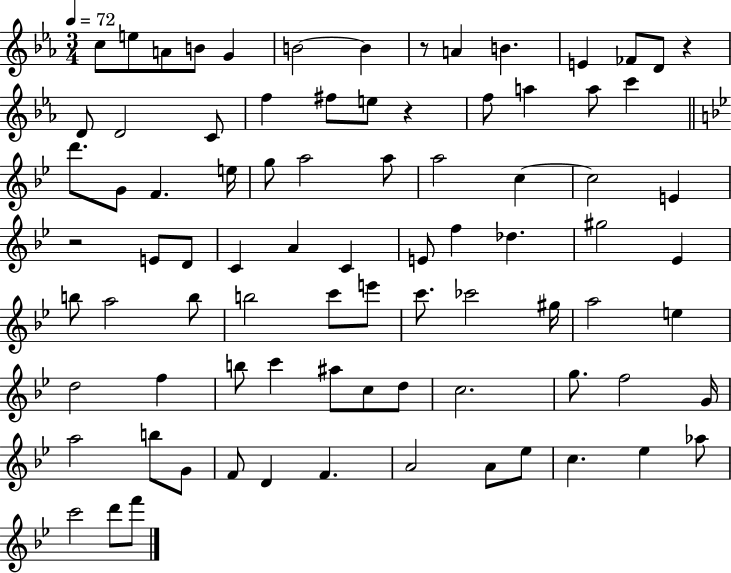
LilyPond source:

{
  \clef treble
  \numericTimeSignature
  \time 3/4
  \key ees \major
  \tempo 4 = 72
  c''8 e''8 a'8 b'8 g'4 | b'2~ b'4 | r8 a'4 b'4. | e'4 fes'8 d'8 r4 | \break d'8 d'2 c'8 | f''4 fis''8 e''8 r4 | f''8 a''4 a''8 c'''4 | \bar "||" \break \key bes \major d'''8. g'8 f'4. e''16 | g''8 a''2 a''8 | a''2 c''4~ | c''2 e'4 | \break r2 e'8 d'8 | c'4 a'4 c'4 | e'8 f''4 des''4. | gis''2 ees'4 | \break b''8 a''2 b''8 | b''2 c'''8 e'''8 | c'''8. ces'''2 gis''16 | a''2 e''4 | \break d''2 f''4 | b''8 c'''4 ais''8 c''8 d''8 | c''2. | g''8. f''2 g'16 | \break a''2 b''8 g'8 | f'8 d'4 f'4. | a'2 a'8 ees''8 | c''4. ees''4 aes''8 | \break c'''2 d'''8 f'''8 | \bar "|."
}